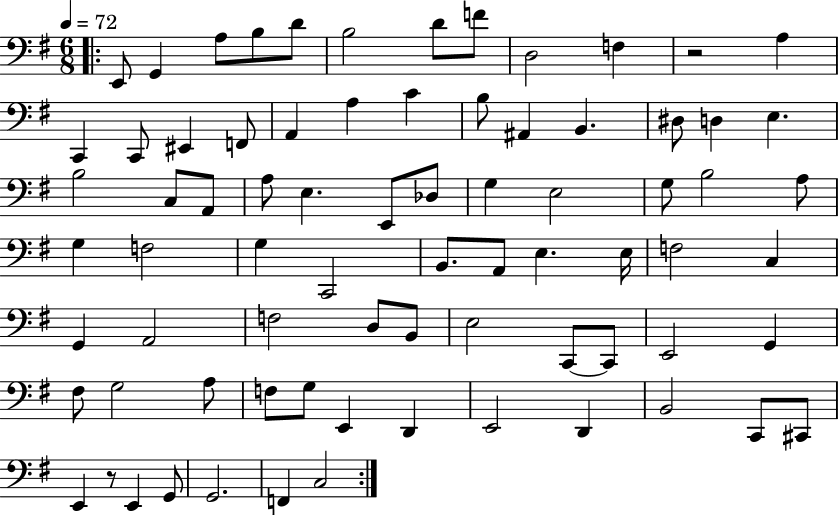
X:1
T:
M:6/8
L:1/8
Q:1/4=72
K:G clef=bass
|: E,, G,,2 A, B, D | B,4 D =F | D,4 =F,2 | z4 A,2 |
C,,2 C,, ^E,,2 =F,, | A,,2 A,2 C2 | B, ^A,,2 B,,3 | ^D, =D,2 E,3 |
B,4 C, A,, | A, E,3 E,, _D, | G,2 E,4 | G, B,4 A, |
G,2 =F,4 | G,2 C,,4 | B,,3/2 A,, E,3 E,/2 | =F,4 C,2 |
G,,2 A,,4 | =F,4 D, B,, | E,4 C,,- C,, | E,,4 G,,2 |
F, G,4 A, | =F, G, E,,2 D,,2 | E,,4 D,,2 | B,,4 C,, ^C,, |
E,,2 z E,,2 G,, | G,,6 | =F,,2 C,4 :|